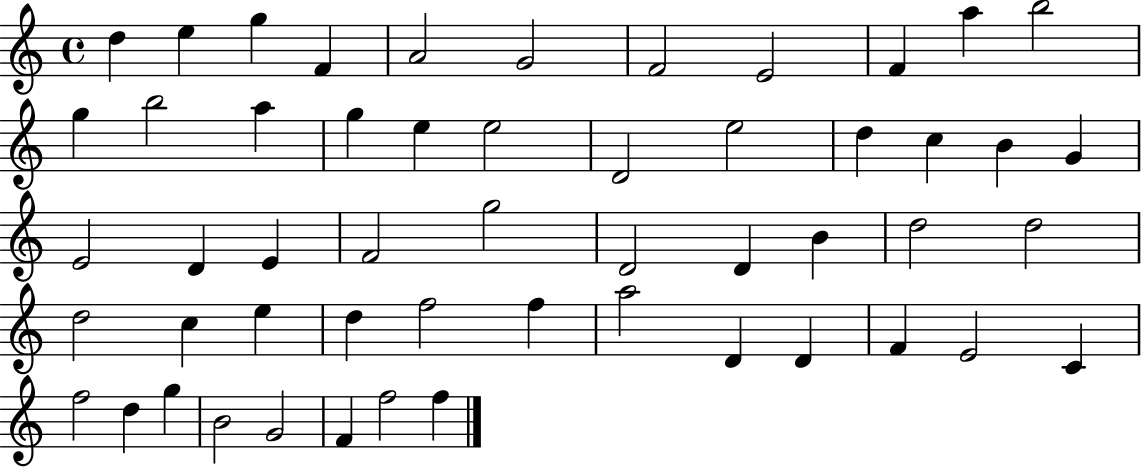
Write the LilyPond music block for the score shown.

{
  \clef treble
  \time 4/4
  \defaultTimeSignature
  \key c \major
  d''4 e''4 g''4 f'4 | a'2 g'2 | f'2 e'2 | f'4 a''4 b''2 | \break g''4 b''2 a''4 | g''4 e''4 e''2 | d'2 e''2 | d''4 c''4 b'4 g'4 | \break e'2 d'4 e'4 | f'2 g''2 | d'2 d'4 b'4 | d''2 d''2 | \break d''2 c''4 e''4 | d''4 f''2 f''4 | a''2 d'4 d'4 | f'4 e'2 c'4 | \break f''2 d''4 g''4 | b'2 g'2 | f'4 f''2 f''4 | \bar "|."
}